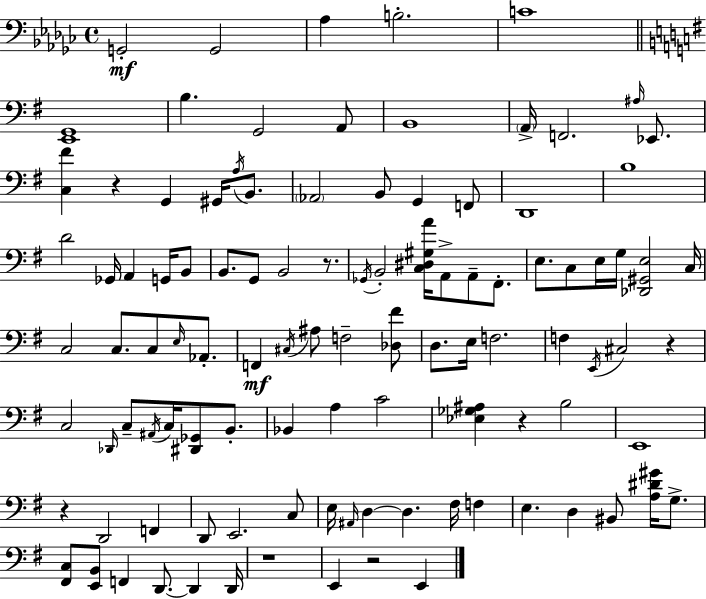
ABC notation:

X:1
T:
M:C
L:1/8
K:Ebm clef=bass
!mf!.=G,,4 =G,,4 | A,2 .=B,6 | =C8 ||
K:G clef=bass
[E,,G,,]8 | B,3 G,,4 A,, | B,,8 | !accent!A,,/2 =F,,6 {^A,/2} _E,,3/2 |
[C,F]2 z2 G,,2 ^G,,/2 {/A,/2} B,,3/2 | _A,,4 B,, G,,2 =F,, | D,,8 | B,8 |
D4 _G,,/2 A,,2 =G,,/2 B,, | B,,3/2 G,, B,,4 z3/2 | {/_G,,/2} .B,,4 [C,^D,^G,A]/2 !accent!A,, !tenuto!A,, .F,,3/2 | E,3/2 C, E,/2 G,/2 [_D,,^G,,E,]4 C,/2 |
C,4 C,3/2 C, {E,/2} ._A,,3/2 | !mf!=F,,2 {/^C,/2} ^A, !tenuto!=F,4 [_D,^F] | D,3/2 E,/2 =F,6 | =F,2 {/E,,/2} ^C,4 z2 |
C,4 {_D,,/2} !tenuto!C, {/^A,,/2} C,/2 [^D,,_G,,] .B,,3/2 | _B,,2 A,2 C4 | [_E,_G,^A,]2 z2 B,4 | E,,8 |
z2 D,,4 =F,,2 | D,, E,,6 C, | E,/2 {^A,,/2} D,2- D,3 F,/2 =F,2 | E,3 D,2 ^B,, [A,^D^G]/2 !accent!=G,3/2 |
[F,,C,] [E,,B,,] =F,,2 D,,3/2- D,,2 D,,/2 | z8 | E,,2 z4 E,,2 |]